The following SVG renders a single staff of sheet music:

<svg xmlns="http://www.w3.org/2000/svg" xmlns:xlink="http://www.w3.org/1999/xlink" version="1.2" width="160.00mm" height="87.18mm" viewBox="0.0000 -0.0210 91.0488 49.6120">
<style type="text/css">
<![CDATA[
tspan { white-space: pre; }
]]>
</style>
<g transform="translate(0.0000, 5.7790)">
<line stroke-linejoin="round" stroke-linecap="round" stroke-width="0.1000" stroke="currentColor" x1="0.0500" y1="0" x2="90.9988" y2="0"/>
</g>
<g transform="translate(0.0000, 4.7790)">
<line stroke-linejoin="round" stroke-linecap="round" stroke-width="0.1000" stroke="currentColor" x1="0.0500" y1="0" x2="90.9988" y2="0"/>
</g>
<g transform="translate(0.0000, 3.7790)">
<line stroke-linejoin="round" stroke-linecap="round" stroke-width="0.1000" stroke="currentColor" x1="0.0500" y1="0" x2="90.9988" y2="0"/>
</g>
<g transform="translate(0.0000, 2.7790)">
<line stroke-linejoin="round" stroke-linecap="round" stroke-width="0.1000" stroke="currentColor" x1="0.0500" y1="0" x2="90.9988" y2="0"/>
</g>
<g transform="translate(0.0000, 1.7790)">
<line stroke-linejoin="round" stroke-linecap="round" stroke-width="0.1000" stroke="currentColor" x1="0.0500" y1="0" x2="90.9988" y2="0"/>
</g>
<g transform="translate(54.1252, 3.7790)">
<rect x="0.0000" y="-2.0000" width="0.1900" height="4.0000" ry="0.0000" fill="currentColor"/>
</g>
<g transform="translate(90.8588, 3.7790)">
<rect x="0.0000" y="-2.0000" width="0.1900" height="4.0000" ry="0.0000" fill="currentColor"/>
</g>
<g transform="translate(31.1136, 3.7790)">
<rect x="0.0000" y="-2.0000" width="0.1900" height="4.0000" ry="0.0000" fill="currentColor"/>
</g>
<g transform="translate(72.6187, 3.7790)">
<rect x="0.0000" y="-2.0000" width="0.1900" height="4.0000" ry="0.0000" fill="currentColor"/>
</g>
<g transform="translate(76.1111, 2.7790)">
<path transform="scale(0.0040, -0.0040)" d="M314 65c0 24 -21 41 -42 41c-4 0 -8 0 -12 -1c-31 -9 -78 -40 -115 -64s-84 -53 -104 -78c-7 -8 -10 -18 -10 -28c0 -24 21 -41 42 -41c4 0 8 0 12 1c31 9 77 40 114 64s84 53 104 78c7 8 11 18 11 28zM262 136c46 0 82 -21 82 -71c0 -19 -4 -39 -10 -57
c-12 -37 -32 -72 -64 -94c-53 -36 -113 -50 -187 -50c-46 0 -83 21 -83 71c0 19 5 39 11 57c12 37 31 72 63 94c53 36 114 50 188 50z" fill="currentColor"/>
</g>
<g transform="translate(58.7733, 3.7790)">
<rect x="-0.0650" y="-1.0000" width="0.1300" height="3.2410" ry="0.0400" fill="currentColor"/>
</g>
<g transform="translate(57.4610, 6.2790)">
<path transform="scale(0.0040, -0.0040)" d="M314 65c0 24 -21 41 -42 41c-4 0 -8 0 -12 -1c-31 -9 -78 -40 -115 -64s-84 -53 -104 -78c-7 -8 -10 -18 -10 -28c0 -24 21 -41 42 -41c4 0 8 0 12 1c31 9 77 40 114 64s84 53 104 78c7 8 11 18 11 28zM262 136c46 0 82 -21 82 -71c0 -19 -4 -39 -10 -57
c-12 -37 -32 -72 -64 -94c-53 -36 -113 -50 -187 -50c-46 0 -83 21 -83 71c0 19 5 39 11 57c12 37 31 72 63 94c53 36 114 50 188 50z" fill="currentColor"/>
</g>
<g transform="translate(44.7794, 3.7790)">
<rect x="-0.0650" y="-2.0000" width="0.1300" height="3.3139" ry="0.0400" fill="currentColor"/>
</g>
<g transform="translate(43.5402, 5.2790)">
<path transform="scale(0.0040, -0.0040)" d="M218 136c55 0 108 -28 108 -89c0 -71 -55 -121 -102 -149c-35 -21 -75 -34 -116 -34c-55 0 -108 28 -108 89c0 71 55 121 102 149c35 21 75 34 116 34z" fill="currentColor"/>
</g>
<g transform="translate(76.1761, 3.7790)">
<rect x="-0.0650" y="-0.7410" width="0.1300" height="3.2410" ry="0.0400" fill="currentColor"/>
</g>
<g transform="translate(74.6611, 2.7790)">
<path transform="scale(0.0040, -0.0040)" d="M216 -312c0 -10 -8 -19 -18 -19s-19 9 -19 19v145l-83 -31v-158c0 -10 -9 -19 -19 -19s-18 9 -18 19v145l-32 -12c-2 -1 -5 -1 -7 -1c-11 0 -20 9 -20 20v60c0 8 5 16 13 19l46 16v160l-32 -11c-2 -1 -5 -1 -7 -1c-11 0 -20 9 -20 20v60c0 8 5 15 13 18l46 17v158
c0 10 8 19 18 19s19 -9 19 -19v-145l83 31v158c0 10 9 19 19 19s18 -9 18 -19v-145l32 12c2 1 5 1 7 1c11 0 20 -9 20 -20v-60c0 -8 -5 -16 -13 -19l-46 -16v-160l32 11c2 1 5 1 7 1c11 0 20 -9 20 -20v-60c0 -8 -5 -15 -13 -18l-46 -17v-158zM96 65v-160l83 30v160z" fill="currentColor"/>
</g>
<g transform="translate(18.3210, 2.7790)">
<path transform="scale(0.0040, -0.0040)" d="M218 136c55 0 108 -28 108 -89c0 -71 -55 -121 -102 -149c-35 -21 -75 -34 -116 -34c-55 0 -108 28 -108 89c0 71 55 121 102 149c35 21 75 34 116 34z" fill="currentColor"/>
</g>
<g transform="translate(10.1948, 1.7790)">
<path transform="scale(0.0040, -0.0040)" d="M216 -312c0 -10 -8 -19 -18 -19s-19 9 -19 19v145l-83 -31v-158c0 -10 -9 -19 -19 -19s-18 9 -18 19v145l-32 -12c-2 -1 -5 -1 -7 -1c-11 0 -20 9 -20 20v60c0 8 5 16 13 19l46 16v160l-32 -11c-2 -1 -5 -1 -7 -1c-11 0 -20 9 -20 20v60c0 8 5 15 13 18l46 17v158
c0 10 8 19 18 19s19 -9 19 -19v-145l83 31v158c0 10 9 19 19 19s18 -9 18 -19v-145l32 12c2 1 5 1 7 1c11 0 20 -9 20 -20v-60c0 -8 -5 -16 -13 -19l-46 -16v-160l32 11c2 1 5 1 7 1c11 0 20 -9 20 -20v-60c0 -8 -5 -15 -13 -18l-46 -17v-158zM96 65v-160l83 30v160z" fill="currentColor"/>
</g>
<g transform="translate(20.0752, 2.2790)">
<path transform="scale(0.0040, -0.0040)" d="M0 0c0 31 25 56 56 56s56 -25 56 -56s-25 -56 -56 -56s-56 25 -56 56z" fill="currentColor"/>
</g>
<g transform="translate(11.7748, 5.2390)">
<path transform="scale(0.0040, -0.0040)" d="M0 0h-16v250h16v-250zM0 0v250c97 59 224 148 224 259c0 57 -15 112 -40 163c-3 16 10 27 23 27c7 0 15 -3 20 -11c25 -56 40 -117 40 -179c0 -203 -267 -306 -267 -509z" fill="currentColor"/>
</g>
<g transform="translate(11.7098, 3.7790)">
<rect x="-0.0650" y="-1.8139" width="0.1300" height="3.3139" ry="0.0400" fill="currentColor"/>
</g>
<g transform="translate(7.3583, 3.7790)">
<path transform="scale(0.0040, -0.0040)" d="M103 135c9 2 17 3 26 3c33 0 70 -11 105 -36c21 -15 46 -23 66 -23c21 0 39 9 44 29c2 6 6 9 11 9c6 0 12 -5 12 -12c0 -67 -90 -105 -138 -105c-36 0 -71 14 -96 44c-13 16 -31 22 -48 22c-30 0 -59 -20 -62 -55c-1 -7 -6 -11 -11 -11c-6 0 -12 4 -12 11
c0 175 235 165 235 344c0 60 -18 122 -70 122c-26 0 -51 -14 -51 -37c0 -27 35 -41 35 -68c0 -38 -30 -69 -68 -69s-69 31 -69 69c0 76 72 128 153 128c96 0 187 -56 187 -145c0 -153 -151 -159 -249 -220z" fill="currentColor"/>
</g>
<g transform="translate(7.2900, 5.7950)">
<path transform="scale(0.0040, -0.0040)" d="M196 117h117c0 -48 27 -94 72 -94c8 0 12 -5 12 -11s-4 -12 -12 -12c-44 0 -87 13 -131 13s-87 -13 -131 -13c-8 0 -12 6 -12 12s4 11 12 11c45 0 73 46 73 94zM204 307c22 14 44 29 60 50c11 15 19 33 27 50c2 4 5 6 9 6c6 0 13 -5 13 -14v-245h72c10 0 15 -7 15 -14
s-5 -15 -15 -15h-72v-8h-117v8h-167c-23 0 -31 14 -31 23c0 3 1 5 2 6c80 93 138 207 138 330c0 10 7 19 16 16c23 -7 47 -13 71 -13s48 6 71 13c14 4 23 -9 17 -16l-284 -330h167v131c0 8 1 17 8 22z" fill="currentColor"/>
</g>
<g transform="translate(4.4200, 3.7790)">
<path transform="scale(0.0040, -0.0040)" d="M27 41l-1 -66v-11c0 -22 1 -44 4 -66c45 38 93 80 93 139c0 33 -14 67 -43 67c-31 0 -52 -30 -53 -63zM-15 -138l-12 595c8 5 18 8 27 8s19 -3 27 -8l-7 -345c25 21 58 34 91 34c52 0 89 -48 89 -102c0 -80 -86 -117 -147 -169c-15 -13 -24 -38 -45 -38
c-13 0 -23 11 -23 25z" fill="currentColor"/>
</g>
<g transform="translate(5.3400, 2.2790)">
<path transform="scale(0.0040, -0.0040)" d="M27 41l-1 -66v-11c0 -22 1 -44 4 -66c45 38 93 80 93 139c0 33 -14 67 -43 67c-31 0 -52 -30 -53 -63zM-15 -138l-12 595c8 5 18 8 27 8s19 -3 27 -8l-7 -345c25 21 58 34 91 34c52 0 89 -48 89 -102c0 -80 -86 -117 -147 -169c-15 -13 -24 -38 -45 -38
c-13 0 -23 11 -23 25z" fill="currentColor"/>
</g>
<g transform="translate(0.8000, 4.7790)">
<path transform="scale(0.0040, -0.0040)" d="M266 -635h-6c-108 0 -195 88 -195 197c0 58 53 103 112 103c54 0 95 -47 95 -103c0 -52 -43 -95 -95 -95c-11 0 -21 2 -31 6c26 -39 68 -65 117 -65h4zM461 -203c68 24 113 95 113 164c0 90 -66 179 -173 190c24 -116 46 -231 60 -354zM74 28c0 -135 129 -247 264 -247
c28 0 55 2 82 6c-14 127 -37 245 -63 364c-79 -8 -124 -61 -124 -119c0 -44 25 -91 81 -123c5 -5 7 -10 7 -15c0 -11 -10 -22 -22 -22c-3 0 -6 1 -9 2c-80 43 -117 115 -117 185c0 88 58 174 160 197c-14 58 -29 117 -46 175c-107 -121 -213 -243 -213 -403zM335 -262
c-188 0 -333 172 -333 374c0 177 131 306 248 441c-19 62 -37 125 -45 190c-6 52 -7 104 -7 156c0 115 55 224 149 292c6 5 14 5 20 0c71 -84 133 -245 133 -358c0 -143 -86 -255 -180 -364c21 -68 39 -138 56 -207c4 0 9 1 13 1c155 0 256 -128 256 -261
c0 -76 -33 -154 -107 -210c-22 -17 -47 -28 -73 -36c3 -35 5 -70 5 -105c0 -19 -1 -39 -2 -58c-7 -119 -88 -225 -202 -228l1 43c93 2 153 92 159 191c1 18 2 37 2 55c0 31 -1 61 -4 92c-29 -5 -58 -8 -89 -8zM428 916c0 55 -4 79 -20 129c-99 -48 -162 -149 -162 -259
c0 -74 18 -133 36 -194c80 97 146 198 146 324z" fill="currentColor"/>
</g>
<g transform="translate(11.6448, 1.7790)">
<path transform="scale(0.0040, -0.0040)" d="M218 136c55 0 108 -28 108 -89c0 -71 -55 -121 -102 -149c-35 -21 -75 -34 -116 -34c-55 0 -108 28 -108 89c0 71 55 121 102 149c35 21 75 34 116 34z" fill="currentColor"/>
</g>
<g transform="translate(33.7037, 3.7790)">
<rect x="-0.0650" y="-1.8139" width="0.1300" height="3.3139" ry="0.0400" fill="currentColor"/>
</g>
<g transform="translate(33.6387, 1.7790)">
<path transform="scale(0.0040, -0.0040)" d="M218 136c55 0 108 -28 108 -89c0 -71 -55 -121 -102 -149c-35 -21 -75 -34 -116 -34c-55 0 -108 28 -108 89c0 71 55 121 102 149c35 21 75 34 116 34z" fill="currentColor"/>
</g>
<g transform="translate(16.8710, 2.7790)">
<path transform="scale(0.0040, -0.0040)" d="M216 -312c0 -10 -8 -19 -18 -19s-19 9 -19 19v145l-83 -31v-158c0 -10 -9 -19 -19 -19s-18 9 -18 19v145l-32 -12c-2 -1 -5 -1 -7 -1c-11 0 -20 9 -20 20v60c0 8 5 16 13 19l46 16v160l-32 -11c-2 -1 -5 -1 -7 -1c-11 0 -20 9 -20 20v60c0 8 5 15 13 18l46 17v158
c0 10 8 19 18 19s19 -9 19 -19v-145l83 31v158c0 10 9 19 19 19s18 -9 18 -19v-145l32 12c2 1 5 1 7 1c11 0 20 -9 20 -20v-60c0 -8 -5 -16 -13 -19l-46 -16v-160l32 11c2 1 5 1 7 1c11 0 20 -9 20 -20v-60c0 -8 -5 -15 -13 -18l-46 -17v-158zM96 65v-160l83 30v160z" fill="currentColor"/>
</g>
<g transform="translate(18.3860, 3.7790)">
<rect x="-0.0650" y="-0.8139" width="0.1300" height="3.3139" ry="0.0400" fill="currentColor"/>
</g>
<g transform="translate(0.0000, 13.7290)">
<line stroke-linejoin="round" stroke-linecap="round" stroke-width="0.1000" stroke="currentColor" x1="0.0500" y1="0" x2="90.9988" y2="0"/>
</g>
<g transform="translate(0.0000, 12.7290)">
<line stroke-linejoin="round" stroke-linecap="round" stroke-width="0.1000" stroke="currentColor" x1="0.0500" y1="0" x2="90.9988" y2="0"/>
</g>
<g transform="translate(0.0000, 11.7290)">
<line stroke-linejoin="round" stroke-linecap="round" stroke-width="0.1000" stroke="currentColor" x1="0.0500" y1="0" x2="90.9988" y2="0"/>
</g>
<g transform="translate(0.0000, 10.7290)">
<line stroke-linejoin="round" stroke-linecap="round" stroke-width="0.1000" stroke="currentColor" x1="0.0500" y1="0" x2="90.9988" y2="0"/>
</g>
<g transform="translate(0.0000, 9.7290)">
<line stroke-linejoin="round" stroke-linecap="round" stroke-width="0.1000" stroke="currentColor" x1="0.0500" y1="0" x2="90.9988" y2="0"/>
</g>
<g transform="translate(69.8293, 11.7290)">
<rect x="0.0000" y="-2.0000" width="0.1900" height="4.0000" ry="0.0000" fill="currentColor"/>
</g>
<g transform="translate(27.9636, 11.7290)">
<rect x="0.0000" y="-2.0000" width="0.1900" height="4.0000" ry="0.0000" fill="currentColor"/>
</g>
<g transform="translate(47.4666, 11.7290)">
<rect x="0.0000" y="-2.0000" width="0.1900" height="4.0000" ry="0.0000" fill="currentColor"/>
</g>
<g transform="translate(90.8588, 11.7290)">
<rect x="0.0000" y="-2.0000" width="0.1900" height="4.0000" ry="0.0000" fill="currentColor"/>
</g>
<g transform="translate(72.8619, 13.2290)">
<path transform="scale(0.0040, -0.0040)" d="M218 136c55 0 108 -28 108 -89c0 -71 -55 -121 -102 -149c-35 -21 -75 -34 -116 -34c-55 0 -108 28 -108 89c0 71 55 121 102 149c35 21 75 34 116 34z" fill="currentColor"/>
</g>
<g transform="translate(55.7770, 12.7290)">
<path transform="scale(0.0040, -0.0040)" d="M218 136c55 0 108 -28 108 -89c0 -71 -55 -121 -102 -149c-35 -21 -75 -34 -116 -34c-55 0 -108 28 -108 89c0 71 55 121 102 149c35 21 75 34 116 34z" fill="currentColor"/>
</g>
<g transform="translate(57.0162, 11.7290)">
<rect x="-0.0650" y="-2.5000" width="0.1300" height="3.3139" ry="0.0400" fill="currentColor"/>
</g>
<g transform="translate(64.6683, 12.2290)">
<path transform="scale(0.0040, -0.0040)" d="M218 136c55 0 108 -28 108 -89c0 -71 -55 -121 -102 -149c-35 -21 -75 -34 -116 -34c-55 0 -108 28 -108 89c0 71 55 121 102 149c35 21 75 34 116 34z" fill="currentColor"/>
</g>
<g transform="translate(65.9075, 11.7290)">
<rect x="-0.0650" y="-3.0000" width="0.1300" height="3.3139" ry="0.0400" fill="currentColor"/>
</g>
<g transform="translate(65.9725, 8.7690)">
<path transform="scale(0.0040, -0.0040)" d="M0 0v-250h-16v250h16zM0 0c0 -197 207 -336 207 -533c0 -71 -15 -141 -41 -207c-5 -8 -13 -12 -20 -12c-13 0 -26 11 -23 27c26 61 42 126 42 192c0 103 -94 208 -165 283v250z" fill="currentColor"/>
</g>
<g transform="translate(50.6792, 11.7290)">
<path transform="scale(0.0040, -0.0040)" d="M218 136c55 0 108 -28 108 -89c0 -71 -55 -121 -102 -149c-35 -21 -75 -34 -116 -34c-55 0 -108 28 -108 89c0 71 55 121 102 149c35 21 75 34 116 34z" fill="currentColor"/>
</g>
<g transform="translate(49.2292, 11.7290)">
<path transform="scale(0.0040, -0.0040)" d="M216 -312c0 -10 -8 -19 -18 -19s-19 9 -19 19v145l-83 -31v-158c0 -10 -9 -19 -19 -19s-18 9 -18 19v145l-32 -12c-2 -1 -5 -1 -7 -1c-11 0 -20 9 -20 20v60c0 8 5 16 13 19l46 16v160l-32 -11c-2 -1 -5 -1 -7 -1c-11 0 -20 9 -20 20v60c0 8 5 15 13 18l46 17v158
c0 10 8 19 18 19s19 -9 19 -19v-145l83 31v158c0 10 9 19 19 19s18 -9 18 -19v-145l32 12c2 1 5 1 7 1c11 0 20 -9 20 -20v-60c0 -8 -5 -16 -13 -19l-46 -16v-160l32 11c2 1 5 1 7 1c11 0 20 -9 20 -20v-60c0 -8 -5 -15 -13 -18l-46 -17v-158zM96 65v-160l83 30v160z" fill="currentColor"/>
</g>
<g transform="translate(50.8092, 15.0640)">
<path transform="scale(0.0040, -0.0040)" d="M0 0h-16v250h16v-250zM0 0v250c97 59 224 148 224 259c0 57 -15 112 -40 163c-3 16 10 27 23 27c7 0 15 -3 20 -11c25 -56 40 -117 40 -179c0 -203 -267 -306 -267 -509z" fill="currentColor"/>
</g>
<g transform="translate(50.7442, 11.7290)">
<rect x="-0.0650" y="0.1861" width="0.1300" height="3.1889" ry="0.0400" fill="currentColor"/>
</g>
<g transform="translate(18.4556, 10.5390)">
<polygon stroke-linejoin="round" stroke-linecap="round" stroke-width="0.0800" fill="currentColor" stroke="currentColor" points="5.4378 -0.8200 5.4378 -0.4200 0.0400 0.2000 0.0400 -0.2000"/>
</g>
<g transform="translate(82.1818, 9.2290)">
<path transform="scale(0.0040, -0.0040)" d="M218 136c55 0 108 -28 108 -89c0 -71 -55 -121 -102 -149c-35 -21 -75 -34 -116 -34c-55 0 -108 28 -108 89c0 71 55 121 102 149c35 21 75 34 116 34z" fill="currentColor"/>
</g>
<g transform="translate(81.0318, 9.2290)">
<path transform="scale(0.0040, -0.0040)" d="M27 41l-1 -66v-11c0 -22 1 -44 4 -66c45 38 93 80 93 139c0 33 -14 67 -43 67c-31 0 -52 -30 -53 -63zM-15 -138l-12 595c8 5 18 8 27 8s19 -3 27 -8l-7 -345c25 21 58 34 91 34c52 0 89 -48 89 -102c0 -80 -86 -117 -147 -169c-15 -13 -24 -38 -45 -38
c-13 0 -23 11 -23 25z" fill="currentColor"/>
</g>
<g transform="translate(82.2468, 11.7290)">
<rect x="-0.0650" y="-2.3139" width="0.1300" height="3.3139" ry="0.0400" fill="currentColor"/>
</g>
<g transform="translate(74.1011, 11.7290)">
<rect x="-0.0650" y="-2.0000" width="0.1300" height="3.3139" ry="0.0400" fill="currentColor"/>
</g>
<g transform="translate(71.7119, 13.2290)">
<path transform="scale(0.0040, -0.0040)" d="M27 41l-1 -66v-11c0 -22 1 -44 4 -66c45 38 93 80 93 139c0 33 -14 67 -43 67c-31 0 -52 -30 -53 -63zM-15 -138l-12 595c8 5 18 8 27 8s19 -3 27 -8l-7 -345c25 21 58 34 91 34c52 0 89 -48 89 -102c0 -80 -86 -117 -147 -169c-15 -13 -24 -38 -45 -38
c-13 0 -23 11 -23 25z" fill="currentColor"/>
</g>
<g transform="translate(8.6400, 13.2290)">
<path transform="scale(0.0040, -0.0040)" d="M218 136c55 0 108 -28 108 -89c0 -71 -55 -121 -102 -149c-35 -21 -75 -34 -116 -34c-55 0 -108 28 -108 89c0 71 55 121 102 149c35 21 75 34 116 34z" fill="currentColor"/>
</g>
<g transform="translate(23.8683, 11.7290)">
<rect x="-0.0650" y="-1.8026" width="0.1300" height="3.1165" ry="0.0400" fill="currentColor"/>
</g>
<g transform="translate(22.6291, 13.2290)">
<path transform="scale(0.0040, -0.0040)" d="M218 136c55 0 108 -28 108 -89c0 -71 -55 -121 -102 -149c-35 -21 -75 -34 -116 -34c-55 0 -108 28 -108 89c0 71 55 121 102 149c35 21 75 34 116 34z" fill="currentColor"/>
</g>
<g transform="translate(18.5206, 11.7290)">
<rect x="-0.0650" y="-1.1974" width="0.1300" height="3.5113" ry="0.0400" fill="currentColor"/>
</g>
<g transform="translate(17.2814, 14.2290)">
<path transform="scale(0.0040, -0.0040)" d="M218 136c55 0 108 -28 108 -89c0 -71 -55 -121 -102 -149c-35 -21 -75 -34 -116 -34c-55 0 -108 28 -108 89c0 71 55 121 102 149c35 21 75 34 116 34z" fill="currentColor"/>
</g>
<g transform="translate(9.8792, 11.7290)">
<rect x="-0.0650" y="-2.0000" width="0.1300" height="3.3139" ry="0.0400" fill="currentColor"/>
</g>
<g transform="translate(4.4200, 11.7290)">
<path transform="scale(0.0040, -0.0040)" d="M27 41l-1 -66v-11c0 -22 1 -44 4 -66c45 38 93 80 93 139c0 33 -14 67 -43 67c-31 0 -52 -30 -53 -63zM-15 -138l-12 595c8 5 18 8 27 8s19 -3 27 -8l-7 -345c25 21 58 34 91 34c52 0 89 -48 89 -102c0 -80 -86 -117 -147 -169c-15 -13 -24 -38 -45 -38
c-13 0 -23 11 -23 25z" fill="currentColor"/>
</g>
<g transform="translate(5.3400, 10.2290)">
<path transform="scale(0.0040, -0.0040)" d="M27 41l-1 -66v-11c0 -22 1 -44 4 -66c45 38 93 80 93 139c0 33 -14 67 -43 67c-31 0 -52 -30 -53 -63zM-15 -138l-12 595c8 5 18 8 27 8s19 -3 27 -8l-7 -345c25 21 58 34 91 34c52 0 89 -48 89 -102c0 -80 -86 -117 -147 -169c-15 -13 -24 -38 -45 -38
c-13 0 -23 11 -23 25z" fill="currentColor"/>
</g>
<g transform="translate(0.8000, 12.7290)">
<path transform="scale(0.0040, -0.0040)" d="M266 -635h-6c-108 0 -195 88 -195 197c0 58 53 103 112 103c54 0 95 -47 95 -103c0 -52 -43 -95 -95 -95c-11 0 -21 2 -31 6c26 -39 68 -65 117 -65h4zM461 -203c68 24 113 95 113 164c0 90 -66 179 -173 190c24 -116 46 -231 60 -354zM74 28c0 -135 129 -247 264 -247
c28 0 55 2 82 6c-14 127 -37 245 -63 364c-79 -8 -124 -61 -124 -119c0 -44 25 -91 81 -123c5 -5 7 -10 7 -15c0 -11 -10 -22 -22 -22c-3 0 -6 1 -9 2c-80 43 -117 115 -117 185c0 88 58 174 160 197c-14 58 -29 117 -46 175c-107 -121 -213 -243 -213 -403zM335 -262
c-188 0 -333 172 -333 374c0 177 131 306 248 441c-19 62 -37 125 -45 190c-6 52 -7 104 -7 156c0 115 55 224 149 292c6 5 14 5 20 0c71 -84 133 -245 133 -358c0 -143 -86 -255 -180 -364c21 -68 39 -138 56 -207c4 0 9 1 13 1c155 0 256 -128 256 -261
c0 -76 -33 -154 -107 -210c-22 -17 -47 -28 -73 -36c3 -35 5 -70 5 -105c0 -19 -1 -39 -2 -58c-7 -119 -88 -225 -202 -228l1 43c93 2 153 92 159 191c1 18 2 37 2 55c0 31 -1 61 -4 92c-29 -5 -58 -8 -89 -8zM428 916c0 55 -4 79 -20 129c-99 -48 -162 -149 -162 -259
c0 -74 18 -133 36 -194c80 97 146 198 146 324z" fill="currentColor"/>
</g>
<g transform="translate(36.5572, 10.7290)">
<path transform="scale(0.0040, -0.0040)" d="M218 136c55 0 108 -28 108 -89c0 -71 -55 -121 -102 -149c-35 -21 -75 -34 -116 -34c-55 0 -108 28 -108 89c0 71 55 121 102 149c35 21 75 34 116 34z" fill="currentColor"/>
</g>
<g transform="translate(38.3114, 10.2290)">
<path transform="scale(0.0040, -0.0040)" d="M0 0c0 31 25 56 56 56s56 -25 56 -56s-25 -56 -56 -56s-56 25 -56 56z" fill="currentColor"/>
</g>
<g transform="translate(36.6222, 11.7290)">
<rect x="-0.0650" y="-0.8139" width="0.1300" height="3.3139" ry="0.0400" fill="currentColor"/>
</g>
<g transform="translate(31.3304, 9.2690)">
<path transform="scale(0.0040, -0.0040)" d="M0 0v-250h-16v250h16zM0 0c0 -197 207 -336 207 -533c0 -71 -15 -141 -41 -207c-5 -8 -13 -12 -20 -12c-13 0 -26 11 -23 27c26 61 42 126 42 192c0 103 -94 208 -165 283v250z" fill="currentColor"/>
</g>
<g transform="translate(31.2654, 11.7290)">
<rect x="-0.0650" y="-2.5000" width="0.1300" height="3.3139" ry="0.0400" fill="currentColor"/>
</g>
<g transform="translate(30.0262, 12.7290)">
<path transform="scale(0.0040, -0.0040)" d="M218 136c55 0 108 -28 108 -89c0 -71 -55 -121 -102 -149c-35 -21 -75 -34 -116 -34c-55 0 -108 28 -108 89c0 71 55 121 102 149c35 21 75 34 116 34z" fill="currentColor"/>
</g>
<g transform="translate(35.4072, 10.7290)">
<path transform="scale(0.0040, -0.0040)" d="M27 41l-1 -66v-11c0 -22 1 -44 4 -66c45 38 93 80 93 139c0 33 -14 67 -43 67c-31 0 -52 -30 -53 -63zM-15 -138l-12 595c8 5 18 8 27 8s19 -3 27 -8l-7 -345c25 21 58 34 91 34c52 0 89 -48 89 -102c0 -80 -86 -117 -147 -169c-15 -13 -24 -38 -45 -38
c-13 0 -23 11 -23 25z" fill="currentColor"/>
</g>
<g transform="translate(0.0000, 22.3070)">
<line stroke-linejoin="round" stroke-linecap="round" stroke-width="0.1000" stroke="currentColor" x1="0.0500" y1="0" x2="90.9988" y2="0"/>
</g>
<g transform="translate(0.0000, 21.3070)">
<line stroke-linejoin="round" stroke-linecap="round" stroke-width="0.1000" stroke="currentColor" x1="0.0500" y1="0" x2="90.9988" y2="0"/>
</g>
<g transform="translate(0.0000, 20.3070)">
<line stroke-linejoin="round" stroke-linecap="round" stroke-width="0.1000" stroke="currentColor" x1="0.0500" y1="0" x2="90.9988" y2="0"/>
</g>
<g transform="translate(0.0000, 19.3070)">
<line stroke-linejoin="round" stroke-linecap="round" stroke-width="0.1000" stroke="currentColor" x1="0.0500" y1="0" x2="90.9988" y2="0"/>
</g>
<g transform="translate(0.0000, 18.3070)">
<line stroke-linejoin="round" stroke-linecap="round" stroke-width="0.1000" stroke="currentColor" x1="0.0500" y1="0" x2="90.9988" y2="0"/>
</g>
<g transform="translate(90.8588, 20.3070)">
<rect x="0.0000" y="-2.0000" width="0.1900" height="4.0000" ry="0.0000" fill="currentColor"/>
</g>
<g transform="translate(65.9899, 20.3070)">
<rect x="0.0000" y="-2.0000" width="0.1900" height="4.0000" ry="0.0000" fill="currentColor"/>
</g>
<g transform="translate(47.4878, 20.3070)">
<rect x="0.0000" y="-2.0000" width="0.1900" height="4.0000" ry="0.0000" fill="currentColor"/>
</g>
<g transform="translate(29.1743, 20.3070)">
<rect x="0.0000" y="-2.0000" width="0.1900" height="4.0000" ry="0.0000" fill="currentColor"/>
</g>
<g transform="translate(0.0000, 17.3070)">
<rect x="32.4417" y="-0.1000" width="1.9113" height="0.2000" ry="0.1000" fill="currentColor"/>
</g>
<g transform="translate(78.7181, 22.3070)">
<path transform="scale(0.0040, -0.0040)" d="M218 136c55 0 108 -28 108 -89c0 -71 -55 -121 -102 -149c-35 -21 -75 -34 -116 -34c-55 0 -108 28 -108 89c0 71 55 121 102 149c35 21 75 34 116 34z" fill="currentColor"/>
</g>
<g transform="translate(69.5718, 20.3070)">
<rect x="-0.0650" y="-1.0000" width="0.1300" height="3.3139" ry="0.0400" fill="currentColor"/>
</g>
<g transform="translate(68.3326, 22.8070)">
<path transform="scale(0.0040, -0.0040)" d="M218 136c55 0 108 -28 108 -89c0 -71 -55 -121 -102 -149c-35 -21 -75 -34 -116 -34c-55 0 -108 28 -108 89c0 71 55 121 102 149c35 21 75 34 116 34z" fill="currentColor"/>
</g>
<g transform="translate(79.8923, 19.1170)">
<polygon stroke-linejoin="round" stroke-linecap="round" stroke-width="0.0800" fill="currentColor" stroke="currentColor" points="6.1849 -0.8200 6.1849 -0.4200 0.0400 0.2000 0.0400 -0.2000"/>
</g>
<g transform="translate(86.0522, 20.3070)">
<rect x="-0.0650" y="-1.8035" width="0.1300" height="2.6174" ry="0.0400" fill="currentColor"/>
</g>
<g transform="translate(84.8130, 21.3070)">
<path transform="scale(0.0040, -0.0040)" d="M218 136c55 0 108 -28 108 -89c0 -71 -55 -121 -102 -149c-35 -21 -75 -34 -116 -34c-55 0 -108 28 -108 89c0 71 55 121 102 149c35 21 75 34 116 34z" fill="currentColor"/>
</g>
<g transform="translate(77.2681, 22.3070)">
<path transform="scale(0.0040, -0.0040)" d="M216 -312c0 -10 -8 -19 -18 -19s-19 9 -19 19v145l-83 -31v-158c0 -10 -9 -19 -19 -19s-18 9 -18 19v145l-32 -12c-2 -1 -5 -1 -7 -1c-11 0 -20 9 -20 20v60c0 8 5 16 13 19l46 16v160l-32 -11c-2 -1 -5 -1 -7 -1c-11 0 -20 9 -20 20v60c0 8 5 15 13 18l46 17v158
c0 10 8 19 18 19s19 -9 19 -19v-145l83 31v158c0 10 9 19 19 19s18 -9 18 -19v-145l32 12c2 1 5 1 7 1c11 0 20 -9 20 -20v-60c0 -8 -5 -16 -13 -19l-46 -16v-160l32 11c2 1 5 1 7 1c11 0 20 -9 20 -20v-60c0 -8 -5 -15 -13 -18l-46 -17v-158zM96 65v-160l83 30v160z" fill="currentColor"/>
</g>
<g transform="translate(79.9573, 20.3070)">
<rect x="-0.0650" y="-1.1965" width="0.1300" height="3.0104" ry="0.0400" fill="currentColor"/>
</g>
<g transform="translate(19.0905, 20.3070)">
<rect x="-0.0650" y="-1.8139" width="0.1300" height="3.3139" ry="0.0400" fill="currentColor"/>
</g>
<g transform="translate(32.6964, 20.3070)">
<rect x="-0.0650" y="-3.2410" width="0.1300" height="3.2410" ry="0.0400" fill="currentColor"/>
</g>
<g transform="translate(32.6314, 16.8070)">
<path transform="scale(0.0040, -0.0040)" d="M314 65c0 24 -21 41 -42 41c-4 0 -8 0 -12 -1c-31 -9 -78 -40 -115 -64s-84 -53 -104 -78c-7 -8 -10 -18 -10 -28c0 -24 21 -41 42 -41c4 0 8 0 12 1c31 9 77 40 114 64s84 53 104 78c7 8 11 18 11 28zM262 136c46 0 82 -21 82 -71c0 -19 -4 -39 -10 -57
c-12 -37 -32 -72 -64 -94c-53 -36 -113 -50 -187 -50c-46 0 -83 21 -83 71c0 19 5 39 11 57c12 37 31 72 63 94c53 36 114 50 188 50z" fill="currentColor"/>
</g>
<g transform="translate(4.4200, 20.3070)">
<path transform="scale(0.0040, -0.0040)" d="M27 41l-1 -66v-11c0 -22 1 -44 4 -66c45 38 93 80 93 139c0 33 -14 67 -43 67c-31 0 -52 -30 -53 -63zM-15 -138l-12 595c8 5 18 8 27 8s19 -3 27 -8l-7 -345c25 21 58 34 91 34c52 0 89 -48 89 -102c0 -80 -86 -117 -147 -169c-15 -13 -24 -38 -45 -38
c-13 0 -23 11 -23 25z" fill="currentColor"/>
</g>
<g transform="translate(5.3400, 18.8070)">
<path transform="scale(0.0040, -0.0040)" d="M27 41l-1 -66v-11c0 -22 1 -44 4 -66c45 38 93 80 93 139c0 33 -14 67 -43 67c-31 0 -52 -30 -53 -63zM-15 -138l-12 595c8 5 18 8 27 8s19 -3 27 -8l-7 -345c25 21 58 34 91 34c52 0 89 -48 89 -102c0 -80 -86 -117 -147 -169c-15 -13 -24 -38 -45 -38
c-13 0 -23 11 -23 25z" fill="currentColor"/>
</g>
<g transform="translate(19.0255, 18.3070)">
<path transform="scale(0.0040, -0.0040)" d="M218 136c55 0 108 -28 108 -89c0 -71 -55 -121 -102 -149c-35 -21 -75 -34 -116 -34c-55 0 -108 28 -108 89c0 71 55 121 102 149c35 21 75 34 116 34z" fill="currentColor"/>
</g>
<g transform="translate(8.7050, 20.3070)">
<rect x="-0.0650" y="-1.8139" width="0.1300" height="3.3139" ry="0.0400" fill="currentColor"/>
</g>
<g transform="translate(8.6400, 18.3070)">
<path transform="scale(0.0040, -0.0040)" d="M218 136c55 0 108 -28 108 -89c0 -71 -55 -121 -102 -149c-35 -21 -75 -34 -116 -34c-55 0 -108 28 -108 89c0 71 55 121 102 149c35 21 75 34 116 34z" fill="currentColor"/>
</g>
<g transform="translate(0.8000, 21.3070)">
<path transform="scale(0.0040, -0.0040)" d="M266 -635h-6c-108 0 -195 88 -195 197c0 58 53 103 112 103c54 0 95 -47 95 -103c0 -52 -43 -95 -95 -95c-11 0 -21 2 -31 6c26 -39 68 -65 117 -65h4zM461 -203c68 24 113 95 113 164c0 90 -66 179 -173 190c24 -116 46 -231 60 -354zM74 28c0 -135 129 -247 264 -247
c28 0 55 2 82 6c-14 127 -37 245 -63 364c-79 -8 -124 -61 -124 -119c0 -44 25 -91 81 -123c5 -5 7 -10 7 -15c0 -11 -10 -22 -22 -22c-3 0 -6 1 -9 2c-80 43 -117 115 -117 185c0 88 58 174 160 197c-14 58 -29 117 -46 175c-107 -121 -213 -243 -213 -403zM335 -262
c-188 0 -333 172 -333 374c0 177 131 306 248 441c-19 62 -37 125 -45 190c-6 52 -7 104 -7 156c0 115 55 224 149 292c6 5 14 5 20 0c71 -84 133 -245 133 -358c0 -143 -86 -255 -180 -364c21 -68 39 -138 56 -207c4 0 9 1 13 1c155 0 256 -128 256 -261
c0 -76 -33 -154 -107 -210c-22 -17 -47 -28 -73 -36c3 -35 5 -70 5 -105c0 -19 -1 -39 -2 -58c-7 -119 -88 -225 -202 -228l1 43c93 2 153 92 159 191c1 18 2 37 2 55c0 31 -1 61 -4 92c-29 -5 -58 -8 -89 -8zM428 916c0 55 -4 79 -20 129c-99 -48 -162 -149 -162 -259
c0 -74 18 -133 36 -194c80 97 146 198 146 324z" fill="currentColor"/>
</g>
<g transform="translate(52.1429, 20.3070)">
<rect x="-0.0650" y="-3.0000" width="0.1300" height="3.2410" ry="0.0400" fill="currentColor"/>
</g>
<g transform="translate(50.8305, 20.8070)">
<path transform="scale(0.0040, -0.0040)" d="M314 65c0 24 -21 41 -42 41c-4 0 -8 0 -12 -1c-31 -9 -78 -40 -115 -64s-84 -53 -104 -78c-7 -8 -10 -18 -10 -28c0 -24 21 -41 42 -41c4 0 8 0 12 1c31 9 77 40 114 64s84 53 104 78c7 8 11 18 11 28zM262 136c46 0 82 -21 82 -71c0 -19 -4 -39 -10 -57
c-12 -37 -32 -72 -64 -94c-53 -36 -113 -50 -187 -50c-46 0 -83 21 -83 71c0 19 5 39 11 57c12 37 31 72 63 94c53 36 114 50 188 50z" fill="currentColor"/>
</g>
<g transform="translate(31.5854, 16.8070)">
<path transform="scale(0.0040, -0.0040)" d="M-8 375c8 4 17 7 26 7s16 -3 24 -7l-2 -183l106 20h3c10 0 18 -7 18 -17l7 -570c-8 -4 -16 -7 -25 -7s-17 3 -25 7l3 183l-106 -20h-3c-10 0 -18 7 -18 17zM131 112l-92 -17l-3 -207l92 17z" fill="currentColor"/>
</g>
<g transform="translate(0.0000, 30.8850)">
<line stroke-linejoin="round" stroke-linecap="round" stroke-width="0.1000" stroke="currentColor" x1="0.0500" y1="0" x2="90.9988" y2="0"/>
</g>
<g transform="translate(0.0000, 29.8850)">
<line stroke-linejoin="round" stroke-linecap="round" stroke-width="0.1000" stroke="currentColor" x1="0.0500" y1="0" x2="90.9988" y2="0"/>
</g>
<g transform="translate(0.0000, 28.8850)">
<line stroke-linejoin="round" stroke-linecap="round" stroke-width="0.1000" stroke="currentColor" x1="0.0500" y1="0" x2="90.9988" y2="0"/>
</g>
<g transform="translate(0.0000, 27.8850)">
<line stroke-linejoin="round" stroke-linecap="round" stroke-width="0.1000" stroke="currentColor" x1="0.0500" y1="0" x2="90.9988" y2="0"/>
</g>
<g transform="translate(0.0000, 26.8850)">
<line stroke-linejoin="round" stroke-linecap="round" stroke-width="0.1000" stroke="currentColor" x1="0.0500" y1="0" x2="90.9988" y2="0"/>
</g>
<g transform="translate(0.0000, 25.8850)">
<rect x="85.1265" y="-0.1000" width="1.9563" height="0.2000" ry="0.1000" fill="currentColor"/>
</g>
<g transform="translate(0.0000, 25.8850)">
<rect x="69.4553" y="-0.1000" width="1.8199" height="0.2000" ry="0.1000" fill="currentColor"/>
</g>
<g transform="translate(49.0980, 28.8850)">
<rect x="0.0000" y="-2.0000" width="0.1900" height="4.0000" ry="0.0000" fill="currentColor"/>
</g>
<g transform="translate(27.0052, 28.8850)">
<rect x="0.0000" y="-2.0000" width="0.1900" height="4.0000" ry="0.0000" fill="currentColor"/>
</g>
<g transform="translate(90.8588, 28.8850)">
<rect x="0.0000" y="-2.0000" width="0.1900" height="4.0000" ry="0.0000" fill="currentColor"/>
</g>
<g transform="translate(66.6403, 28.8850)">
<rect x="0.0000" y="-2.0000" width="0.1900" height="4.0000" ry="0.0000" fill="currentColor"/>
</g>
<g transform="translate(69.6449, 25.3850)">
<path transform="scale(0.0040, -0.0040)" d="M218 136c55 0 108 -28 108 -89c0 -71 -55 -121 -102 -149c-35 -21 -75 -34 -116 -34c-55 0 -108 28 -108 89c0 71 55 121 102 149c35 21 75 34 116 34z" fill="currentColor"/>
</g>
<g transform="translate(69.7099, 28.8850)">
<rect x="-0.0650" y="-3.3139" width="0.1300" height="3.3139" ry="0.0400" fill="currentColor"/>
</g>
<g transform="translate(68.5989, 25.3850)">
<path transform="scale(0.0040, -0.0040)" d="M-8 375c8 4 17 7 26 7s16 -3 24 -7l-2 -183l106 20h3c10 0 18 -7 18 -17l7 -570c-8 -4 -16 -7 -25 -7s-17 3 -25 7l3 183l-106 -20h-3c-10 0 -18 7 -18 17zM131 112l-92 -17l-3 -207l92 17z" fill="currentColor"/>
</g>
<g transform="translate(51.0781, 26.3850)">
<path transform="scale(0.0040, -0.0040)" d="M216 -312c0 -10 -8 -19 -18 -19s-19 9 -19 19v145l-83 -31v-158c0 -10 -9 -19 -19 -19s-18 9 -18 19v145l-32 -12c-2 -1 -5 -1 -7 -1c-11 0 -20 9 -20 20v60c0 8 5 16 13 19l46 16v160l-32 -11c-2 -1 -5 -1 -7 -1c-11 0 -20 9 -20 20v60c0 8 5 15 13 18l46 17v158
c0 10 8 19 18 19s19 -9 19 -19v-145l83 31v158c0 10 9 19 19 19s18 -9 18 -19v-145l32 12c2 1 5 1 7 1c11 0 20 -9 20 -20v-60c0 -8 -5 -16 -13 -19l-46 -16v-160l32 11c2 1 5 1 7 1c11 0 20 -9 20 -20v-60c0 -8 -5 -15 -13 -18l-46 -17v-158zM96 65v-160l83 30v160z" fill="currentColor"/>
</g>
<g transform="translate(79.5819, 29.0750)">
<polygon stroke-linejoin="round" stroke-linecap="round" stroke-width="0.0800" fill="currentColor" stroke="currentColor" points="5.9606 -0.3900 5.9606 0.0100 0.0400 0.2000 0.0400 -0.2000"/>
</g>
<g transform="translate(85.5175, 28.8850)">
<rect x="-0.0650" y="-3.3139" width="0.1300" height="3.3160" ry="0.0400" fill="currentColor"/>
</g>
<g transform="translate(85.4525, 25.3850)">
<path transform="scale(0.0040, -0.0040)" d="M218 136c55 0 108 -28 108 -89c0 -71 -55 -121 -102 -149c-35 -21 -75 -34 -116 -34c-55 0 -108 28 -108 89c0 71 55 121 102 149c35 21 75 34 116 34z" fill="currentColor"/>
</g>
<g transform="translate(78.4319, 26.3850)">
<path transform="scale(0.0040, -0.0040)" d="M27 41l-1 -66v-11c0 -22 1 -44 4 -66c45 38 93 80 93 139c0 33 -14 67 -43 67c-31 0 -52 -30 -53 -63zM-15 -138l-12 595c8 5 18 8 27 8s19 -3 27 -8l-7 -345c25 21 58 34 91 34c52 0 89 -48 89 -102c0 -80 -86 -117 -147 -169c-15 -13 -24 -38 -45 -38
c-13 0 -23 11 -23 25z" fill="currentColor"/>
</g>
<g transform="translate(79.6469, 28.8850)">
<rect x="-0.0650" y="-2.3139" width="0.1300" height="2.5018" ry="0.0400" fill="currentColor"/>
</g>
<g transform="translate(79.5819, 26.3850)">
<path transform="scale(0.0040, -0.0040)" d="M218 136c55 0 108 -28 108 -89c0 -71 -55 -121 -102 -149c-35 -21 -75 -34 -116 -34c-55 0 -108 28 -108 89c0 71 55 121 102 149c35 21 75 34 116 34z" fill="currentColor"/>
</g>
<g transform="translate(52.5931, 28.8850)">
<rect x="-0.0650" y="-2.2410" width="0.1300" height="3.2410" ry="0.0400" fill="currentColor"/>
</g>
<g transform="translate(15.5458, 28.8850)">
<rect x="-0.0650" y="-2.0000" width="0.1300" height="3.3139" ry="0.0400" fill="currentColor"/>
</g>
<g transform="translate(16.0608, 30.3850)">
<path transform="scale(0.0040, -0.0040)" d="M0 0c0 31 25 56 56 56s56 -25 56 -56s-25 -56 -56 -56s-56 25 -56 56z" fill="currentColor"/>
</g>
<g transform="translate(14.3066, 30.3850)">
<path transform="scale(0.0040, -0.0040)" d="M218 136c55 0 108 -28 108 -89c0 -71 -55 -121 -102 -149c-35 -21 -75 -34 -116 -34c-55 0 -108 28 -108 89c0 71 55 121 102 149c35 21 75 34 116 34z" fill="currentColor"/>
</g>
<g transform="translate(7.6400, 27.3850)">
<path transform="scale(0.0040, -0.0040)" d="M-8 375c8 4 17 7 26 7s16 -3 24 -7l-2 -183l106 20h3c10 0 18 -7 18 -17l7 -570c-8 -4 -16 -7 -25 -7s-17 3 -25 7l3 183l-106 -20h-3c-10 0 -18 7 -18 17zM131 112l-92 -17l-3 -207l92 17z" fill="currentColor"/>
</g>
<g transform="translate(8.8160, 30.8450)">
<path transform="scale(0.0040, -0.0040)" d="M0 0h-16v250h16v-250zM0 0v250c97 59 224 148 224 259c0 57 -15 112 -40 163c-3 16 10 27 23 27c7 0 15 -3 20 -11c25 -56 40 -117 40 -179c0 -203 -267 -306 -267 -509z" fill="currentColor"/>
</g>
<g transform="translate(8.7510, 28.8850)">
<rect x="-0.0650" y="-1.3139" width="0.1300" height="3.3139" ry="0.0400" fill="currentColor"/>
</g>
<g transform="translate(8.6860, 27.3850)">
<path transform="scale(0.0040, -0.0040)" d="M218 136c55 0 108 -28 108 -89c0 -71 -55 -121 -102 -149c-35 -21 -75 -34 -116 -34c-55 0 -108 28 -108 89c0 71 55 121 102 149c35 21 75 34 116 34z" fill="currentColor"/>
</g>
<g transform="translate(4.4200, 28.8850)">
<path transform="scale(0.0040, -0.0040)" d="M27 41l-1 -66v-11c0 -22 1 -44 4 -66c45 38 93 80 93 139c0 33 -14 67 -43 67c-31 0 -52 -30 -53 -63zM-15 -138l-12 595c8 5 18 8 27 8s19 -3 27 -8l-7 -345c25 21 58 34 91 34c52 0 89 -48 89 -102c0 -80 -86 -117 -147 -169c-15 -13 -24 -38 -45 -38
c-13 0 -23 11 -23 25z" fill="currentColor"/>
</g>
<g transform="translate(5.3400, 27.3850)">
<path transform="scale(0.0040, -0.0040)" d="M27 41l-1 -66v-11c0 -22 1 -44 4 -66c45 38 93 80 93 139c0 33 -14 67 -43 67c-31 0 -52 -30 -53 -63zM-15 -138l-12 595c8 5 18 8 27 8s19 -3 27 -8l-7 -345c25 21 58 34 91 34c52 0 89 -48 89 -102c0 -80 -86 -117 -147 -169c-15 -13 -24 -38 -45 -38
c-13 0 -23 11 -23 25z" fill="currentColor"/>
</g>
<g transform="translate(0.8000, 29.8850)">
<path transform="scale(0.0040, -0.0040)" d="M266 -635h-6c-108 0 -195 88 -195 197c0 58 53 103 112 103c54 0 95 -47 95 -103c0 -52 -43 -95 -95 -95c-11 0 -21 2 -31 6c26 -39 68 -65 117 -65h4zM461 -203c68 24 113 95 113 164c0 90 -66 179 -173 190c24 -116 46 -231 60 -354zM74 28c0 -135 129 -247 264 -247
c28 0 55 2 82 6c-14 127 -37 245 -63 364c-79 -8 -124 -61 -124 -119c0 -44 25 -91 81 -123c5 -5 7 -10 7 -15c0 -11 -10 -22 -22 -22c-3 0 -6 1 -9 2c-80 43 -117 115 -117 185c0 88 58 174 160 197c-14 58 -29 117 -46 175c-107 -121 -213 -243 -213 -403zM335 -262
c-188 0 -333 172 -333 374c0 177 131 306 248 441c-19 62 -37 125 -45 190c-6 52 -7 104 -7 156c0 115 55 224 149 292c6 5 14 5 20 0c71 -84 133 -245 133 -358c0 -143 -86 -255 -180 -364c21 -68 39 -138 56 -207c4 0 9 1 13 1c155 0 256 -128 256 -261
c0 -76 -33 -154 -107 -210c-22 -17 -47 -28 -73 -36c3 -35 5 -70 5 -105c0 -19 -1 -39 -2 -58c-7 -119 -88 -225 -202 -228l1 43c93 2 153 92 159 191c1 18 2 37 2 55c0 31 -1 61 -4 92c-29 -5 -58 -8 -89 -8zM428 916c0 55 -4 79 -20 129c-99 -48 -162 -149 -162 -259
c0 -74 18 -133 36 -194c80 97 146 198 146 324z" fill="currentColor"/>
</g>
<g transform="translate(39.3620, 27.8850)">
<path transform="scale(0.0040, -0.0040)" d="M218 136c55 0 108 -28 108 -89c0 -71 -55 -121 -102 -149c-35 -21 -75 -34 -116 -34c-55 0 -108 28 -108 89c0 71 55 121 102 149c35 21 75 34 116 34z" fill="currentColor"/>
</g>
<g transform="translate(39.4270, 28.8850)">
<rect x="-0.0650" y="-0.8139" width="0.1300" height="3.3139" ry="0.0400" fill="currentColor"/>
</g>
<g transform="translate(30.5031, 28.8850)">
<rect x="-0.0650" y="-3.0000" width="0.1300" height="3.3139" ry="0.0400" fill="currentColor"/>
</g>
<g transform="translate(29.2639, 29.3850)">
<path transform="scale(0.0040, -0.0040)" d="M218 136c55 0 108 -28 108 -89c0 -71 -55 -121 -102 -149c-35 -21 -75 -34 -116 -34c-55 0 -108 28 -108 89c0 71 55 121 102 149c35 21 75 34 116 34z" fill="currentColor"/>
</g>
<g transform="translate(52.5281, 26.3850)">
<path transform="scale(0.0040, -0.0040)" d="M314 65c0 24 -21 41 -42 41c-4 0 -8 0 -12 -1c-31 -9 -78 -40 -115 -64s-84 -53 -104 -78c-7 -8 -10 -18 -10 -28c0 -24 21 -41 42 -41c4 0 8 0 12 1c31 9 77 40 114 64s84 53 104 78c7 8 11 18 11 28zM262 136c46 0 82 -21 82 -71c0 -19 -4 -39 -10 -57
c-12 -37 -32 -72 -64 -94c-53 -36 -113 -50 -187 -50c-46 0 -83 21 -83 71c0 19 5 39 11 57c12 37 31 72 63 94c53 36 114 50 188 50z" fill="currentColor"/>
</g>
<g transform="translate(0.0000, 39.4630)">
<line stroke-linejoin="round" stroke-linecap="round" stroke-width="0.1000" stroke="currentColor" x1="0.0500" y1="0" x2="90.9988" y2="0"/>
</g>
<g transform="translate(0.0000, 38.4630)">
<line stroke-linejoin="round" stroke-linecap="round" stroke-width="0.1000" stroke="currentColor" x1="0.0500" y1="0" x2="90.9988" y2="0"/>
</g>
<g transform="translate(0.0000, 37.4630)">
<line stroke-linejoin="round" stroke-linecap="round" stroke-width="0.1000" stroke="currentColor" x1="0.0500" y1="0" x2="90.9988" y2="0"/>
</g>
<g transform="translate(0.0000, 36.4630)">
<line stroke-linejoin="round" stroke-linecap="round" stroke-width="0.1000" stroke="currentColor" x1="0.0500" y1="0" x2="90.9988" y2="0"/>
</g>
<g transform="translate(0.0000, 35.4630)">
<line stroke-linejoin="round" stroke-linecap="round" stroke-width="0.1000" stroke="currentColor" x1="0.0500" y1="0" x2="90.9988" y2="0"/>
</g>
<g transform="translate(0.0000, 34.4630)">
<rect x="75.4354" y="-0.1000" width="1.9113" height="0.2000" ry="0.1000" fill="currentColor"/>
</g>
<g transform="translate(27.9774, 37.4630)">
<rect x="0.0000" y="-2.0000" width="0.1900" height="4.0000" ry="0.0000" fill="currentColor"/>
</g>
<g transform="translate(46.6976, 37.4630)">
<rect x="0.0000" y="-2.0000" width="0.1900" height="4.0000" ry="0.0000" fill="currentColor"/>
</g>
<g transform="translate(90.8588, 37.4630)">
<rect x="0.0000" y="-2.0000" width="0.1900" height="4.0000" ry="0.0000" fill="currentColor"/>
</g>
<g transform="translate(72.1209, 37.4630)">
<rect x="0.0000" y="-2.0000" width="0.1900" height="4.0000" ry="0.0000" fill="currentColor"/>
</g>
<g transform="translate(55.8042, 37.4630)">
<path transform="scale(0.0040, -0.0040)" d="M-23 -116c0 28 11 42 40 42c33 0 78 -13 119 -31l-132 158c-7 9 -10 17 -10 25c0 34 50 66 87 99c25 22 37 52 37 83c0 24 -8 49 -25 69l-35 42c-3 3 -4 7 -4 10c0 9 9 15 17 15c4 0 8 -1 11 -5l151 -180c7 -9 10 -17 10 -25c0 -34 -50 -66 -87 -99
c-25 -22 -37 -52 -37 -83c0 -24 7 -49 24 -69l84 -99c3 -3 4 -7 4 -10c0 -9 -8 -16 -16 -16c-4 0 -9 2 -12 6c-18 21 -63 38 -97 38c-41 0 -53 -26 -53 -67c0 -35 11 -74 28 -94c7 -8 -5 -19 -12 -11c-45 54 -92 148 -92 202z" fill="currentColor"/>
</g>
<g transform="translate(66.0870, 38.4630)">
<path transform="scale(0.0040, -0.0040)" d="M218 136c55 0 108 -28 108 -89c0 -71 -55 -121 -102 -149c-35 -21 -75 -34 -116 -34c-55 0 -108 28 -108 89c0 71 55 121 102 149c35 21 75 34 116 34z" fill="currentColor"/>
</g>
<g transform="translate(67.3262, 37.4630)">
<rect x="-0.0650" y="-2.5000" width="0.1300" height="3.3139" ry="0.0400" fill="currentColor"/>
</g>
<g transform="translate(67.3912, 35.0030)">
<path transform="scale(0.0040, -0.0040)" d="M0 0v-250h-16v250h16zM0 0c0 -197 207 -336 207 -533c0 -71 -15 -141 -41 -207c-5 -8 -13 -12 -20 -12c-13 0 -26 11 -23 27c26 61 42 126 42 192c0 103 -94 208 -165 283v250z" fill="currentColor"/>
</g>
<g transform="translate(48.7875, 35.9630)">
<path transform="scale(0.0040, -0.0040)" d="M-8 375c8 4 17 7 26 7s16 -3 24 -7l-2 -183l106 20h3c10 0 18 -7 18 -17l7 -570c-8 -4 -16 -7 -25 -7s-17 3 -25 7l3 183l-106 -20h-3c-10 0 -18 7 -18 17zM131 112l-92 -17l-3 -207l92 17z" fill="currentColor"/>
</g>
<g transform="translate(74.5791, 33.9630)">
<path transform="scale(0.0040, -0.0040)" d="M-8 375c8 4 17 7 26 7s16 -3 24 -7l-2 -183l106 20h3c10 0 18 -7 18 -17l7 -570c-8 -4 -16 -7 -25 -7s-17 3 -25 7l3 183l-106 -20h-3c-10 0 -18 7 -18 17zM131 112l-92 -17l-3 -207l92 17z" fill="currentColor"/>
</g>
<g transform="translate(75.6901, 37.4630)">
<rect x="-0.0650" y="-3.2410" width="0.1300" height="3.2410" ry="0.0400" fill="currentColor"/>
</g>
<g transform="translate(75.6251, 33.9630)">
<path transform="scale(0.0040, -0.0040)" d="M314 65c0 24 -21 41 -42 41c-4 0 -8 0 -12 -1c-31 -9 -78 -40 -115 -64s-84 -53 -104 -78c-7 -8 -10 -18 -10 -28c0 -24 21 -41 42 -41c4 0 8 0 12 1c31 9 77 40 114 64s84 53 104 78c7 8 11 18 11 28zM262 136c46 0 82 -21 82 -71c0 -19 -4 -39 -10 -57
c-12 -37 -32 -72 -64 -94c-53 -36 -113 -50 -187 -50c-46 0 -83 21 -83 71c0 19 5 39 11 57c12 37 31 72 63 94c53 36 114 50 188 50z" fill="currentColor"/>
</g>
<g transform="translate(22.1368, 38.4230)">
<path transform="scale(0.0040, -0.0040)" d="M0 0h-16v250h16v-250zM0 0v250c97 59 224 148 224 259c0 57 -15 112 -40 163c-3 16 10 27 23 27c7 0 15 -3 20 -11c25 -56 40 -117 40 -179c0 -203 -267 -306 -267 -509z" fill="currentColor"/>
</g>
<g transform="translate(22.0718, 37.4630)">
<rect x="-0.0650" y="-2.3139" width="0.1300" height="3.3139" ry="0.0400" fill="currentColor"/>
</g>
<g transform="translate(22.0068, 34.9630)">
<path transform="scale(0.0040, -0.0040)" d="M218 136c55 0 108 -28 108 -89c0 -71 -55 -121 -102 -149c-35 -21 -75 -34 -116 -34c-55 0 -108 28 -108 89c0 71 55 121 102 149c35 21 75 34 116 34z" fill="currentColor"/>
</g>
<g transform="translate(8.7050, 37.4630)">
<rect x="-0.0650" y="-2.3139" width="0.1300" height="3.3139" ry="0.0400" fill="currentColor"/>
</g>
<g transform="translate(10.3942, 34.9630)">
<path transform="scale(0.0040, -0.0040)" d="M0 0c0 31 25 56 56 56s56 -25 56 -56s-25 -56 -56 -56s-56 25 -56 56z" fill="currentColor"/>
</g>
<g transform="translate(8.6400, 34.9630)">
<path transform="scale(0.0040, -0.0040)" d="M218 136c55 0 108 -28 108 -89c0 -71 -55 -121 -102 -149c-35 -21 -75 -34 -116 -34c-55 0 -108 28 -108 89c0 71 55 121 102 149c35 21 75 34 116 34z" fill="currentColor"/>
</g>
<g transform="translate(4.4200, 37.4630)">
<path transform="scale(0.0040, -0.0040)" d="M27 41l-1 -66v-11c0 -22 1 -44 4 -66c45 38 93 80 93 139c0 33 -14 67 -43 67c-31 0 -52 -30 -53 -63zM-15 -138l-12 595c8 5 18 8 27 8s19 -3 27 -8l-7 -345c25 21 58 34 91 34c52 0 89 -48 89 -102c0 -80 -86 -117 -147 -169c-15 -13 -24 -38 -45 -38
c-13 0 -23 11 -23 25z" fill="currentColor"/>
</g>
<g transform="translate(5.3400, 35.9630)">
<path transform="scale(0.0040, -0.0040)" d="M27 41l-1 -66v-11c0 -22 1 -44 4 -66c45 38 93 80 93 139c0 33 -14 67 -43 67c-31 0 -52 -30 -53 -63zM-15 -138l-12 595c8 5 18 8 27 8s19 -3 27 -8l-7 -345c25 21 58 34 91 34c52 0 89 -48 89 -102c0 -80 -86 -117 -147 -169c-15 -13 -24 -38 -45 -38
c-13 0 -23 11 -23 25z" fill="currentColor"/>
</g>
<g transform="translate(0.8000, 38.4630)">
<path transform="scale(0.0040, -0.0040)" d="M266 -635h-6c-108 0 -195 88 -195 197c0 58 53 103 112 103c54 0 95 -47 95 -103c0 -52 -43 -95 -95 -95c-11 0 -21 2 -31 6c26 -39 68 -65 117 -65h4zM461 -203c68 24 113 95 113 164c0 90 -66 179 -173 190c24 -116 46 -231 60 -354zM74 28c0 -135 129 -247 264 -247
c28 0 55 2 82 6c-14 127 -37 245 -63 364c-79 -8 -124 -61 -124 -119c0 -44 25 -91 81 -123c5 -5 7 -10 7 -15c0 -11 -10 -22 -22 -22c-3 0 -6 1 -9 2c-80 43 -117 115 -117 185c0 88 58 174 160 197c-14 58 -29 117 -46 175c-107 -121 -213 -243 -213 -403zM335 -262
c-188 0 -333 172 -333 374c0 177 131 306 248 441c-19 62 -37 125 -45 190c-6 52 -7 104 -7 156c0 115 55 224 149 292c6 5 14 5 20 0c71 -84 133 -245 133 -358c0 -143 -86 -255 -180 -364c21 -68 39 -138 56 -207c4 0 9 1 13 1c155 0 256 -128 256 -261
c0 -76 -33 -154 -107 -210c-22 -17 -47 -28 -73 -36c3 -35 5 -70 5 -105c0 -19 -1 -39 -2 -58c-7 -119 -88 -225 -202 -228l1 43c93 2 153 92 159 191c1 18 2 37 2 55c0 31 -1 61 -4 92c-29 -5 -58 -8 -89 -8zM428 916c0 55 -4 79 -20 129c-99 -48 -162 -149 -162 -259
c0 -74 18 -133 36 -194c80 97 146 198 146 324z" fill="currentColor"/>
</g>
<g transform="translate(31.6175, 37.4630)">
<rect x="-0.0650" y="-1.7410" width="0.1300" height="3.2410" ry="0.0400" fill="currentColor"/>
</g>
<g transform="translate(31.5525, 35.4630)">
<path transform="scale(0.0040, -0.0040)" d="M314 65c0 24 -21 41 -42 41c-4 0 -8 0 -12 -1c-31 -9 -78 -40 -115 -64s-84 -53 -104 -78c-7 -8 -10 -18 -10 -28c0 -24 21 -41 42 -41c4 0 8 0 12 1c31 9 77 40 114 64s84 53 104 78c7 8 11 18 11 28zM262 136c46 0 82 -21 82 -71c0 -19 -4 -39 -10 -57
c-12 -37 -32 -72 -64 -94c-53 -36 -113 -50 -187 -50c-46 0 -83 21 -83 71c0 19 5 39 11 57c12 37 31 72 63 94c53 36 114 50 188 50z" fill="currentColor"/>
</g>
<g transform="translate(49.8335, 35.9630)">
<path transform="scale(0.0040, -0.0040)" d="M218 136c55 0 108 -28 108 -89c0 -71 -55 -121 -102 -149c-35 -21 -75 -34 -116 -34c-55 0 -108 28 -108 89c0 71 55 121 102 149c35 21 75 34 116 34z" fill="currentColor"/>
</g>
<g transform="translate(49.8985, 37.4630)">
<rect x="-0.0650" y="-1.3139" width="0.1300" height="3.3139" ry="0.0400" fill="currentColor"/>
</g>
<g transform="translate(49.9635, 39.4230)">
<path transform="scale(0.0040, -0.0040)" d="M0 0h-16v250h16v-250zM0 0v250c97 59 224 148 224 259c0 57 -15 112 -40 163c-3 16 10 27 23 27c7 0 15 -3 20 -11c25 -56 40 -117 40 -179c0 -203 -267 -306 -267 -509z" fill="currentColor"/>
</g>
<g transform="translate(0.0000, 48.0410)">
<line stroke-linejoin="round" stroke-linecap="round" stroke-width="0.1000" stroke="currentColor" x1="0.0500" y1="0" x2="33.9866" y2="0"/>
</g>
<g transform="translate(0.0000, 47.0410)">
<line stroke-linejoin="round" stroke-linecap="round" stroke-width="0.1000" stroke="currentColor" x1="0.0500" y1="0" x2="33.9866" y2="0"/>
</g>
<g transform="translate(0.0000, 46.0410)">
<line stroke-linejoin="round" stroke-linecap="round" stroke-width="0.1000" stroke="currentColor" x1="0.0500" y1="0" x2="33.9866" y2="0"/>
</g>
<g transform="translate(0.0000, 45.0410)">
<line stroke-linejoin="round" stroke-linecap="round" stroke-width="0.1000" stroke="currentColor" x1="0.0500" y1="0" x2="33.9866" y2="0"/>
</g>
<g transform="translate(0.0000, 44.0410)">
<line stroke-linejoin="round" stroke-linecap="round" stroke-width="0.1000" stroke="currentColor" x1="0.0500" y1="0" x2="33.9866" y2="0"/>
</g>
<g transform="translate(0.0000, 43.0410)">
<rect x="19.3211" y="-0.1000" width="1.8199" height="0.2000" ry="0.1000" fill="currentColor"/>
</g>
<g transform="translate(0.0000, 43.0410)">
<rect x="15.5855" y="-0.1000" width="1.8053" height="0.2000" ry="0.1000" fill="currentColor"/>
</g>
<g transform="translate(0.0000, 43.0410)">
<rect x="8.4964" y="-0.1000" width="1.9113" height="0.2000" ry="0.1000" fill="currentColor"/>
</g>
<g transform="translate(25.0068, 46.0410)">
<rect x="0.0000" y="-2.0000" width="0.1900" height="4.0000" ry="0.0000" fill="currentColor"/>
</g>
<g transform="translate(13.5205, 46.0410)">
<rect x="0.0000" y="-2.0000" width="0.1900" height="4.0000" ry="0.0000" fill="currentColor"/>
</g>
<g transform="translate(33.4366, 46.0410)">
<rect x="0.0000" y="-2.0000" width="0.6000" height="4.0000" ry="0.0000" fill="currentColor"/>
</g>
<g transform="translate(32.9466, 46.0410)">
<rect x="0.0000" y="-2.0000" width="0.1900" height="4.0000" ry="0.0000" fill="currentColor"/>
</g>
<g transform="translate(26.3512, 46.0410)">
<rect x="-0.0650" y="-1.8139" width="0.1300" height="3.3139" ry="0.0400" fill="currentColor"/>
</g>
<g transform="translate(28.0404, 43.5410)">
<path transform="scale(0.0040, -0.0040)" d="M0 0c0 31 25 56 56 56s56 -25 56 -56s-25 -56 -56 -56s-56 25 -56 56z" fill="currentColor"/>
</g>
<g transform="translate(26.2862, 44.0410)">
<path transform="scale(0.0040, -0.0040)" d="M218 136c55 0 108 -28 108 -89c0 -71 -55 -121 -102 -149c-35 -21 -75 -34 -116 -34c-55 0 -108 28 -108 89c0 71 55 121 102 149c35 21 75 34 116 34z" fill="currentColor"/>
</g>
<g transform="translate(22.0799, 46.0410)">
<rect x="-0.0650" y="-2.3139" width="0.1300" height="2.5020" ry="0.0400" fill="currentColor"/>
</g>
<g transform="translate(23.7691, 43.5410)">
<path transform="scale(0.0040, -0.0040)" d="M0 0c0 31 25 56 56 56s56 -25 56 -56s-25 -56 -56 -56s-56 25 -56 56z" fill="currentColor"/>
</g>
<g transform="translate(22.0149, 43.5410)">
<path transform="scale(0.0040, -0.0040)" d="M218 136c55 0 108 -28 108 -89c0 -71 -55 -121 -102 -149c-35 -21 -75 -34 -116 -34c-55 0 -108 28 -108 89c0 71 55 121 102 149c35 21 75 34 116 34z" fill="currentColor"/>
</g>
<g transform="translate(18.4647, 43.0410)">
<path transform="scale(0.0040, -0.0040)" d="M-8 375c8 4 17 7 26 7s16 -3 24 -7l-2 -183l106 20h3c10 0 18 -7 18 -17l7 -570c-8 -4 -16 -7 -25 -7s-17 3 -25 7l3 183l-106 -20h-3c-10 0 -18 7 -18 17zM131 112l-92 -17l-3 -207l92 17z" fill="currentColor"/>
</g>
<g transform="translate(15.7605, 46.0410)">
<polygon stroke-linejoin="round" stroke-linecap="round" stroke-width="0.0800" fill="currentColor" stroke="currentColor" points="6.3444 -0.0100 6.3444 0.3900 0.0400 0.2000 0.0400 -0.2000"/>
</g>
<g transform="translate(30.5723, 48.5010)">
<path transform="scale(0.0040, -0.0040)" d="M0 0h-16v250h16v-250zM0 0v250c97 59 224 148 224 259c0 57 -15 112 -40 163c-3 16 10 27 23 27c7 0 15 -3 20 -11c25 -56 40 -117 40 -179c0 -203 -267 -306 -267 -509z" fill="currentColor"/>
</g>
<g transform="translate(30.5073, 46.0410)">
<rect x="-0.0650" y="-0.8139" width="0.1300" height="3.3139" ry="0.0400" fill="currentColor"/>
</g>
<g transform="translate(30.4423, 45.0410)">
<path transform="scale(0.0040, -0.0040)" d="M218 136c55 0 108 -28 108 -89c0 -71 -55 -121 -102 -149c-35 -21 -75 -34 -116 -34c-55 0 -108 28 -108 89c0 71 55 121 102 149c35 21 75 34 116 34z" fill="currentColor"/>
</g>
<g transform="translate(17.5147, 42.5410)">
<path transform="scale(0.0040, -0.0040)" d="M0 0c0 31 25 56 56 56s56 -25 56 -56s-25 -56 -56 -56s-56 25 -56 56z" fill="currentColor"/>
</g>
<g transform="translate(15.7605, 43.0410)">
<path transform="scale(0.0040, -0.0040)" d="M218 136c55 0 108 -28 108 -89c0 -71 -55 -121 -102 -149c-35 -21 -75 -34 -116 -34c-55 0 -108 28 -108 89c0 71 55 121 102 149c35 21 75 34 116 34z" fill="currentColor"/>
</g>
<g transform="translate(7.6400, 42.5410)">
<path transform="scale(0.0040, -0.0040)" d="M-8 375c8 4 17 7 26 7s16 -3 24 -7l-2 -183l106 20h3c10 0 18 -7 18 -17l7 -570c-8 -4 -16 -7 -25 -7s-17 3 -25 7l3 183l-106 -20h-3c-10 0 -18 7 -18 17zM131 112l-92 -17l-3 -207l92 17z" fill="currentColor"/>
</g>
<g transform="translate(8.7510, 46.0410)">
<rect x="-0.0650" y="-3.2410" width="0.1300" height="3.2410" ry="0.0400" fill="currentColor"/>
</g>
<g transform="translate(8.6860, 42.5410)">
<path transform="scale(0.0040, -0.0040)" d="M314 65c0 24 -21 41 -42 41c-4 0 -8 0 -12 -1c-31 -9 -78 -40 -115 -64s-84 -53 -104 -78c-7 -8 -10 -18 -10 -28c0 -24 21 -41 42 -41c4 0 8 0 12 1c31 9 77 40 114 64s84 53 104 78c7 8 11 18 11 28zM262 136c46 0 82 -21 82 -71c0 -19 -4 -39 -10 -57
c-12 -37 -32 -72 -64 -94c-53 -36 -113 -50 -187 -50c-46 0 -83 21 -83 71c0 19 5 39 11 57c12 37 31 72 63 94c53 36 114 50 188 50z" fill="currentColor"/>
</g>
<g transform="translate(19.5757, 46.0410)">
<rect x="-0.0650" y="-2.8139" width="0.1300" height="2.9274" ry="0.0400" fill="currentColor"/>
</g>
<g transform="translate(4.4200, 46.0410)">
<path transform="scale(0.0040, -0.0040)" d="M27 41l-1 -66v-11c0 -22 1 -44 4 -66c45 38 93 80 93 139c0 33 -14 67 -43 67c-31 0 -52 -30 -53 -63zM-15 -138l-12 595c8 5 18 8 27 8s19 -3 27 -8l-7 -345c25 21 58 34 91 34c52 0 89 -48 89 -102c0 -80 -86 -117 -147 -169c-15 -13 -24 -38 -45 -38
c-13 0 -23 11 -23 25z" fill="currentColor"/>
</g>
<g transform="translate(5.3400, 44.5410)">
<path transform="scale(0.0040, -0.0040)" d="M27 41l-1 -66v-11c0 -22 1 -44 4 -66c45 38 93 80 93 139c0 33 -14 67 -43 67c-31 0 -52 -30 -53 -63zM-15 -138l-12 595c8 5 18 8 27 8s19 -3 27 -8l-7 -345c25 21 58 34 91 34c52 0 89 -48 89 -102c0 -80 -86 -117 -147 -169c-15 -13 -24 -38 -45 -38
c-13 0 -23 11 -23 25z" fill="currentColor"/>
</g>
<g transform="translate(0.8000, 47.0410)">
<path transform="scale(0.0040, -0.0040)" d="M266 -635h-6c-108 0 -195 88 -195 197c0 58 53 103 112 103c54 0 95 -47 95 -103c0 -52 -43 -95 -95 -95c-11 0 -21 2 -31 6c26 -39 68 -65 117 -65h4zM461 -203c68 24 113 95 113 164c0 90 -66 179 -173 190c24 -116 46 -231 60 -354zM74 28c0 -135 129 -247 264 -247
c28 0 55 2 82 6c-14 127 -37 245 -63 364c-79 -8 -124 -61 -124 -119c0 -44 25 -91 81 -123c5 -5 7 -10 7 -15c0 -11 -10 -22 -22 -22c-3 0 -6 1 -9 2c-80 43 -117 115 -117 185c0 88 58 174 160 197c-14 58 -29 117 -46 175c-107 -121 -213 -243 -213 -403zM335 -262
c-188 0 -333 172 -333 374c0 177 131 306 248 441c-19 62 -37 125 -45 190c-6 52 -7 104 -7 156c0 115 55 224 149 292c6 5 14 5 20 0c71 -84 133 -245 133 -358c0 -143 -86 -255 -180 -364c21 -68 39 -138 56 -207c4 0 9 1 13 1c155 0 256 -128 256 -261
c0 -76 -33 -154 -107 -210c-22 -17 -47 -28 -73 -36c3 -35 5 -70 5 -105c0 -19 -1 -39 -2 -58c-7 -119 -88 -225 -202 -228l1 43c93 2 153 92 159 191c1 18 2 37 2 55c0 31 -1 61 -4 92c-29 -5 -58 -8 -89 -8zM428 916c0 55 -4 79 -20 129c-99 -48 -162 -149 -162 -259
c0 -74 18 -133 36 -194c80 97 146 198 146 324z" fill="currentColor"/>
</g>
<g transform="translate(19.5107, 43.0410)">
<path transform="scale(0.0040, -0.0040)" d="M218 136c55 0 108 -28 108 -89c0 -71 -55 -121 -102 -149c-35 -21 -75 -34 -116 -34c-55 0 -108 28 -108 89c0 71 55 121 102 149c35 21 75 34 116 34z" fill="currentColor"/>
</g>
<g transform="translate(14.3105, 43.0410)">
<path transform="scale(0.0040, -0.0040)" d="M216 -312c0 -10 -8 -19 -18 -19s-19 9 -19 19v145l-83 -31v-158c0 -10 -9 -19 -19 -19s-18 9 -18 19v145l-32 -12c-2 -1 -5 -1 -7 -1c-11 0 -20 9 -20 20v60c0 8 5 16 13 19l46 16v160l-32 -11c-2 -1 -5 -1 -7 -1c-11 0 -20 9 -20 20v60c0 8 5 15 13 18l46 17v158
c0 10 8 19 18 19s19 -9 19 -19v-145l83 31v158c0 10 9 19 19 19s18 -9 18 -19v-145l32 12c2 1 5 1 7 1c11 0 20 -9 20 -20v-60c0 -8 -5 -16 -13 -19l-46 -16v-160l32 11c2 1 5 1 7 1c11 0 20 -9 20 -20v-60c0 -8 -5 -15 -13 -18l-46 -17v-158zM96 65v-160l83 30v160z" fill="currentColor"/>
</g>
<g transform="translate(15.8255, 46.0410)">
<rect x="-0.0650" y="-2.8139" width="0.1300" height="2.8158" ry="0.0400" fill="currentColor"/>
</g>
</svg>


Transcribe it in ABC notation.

X:1
T:
M:2/4
L:1/8
K:Bb
^f ^d3 | f2 F2 | D4 | ^d4 |
F2 D F | G _d3 | ^B G2 A | _F2 _g2 |
f2 f2 | =b4 | A4 | D2 ^E G |
=e F3 | A2 d2 | ^g4 | =b2 _g =b |
g3 g | f4 | =e z2 G | =b4 |
=b4 | ^a3/2 =a g3/2 | f3 d |]